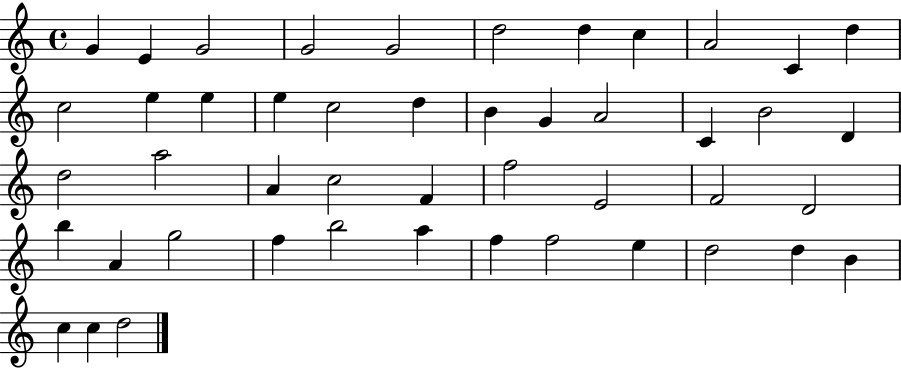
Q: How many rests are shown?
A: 0